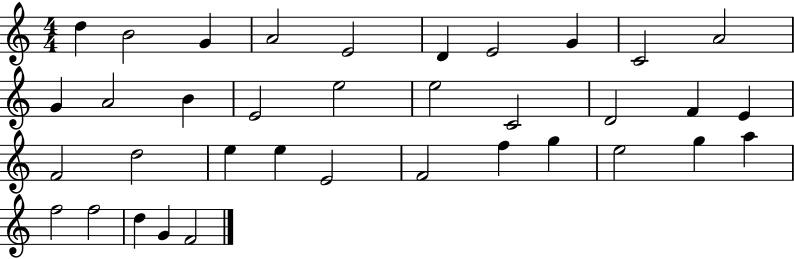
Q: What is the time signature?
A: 4/4